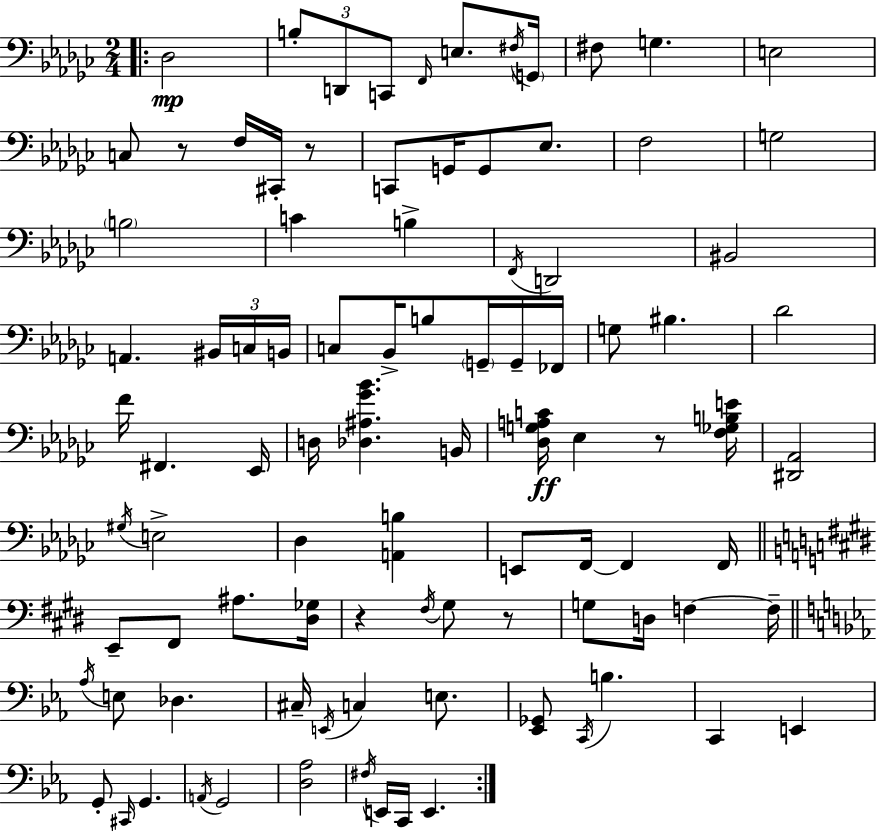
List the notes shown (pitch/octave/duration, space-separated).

Db3/h 3(B3/e D2/e C2/e) {F2/s} E3/e. {F#3/s} G2/s F#3/e G3/q. E3/h C3/e R/e F3/s C#2/s R/e C2/e G2/s G2/e Eb3/e. F3/h G3/h B3/h C4/q B3/q {F2/s} D2/h B#2/h A2/q. 3(B#2/s C3/s B2/s) C3/e Bb2/s B3/e G2/s G2/s Fb2/s G3/e B#3/q. Db4/h F4/s F#2/q. Eb2/s D3/s [Db3,A#3,Gb4,Bb4]/q. B2/s [Db3,G3,A3,C4]/s Eb3/q R/e [F3,Gb3,B3,E4]/s [D#2,Ab2]/h {G#3/s} E3/h Db3/q [A2,B3]/q E2/e F2/s F2/q F2/s E2/e F#2/e A#3/e. [D#3,Gb3]/s R/q {F#3/s} G#3/e R/e G3/e D3/s F3/q F3/s {Ab3/s} E3/e Db3/q. C#3/s {E2/s} C3/q E3/e. [Eb2,Gb2]/e {C2/s} B3/q. C2/q E2/q G2/e {C#2/s} G2/q. {A2/s} G2/h [D3,Ab3]/h {F#3/s} E2/s C2/s E2/q.